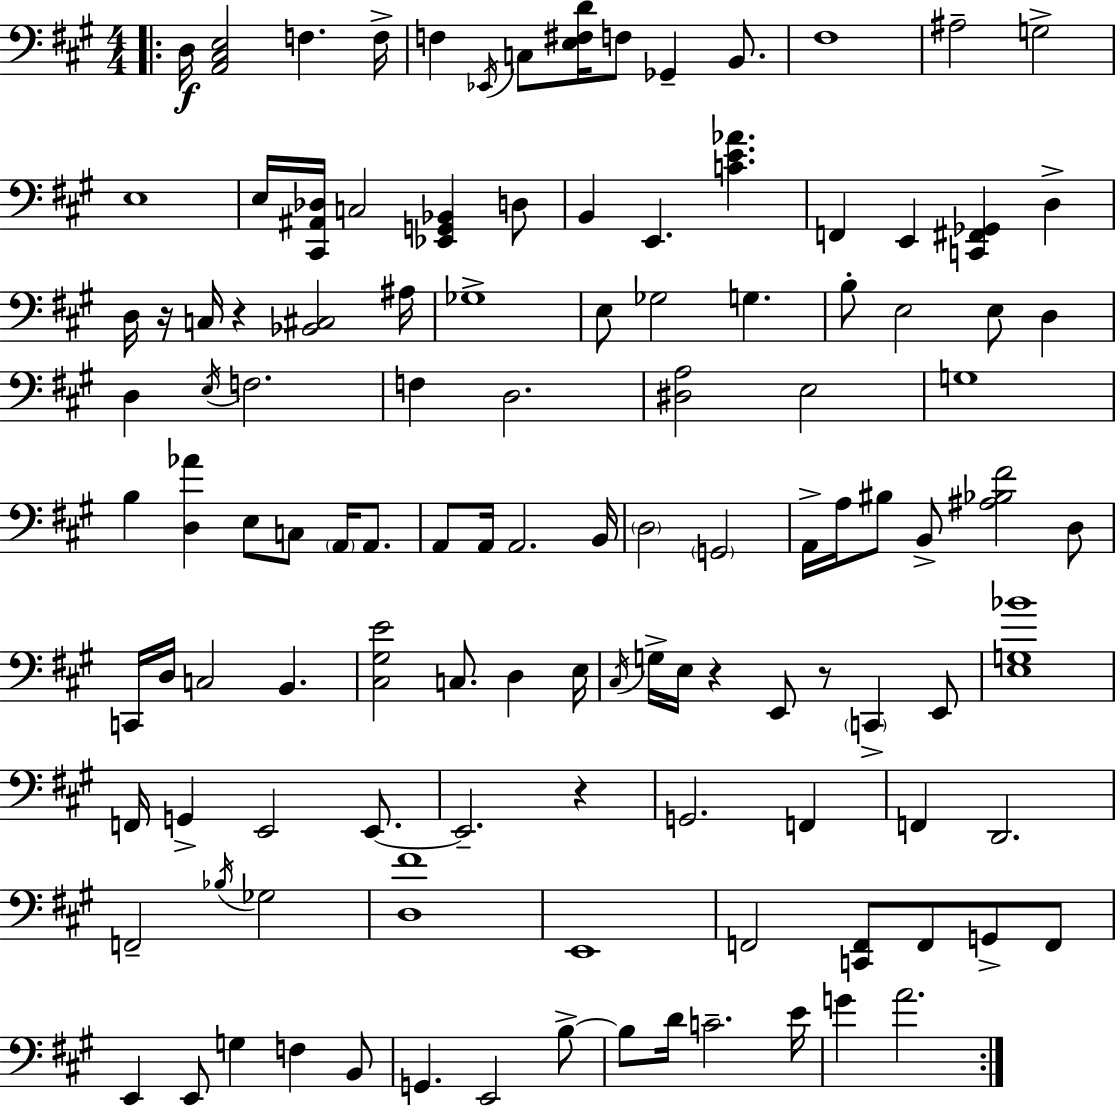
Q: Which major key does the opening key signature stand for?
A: A major